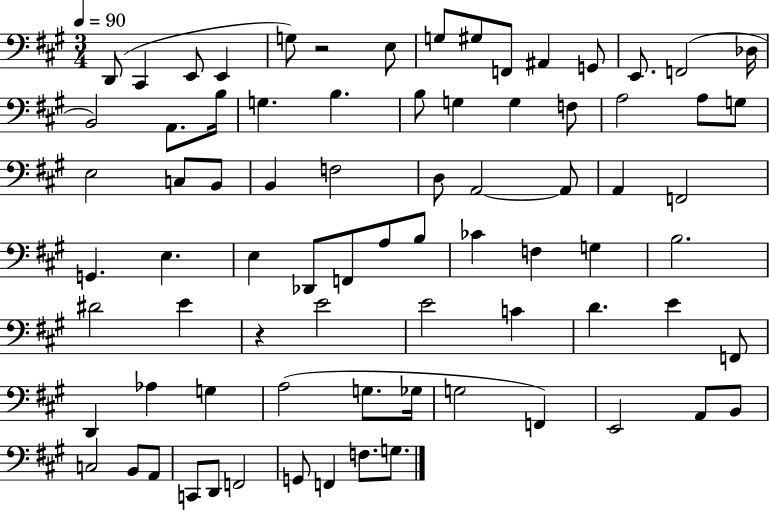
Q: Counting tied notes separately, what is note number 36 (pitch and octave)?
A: F2